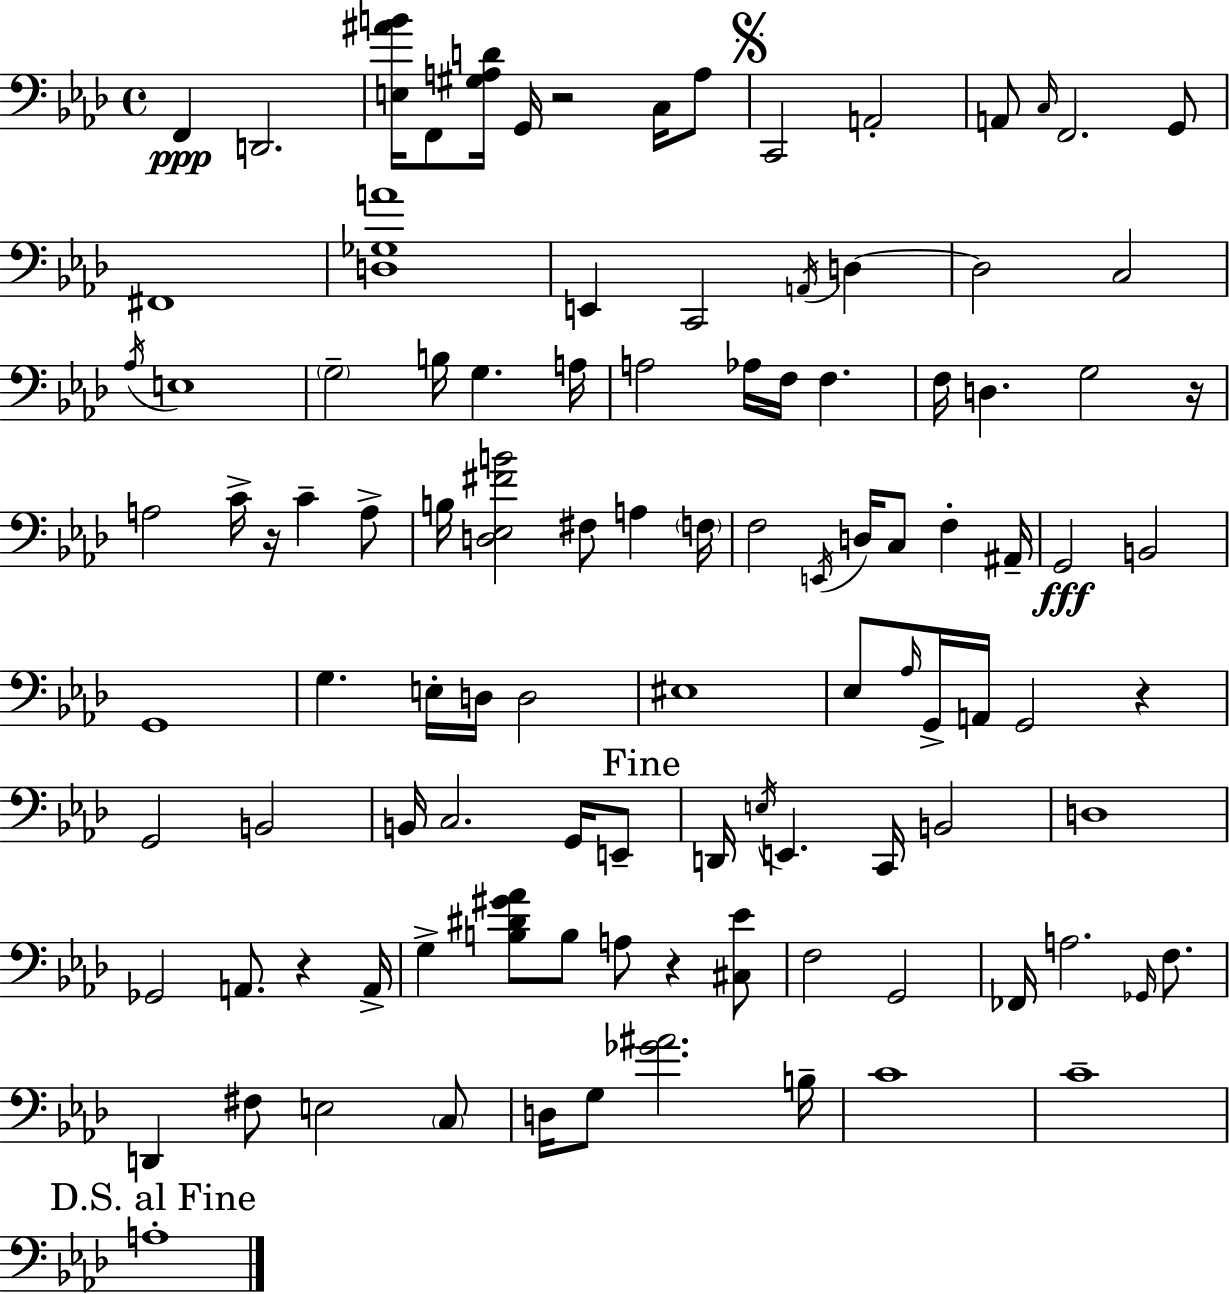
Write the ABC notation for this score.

X:1
T:
M:C
L:1/8
K:Ab clef=bass
!ppp!F,,2 =D,,6 | [=E,^A=B]/2 F,, [^G,=A,=D]/2 =G,,/2 z4 C,/2 =A, !segno!| C,,4 .=A,,4 | =A,, {C,/2} F,,6 G,, |
^F,,8 | [=D,_G,=A]8 | =E,,2 C,,4 {/=A,,/2} =D,2- | =D,4 C,4 |
{/A,/2} =E,8 | !tenuto!G,4 =B,/2 G,3 =A,/2 | =A,4 _A,/2 F,/2 F,3 | F,/2 =D,3 G,4 z/2 |
=A,4 !accent!C/2 z/2 !tenuto!C2 !accent!=A, | =B,/2 [=D,E,^F=B]4 ^F, =A,2 =F,/2 | F,4 {/=E,,/2} =D,/2 C, .F,2 !tenuto!^A,,/2 | !fff!G,,4 =B,,4 |
G,,8 | G,3 .=E,/2 =D,/2 =D,4 | ^E,8 | E, {A,/2} !accent!G,,/2 =A,,/2 G,,4 z2 |
G,,4 =B,,4 | =B,,/2 C,6 G,,/2 !tenuto!=E,, "^Fine"| =D,,/2 {/=E,/2} =E,,3 C,,/2 =B,,4 | =D,8 |
_G,,4 =A,,3/2 z2 !accent!=A,,/2 | !accent!G,2 [=B,^D^GA] =B, =A, z2 [^C,E] | F,4 G,,4 | _F,,/2 =A,6 {_G,,/2} =F,3/2 |
=D,,2 ^F, =E,4 C, | =D,/2 G, [_G^A]6 !tenuto!=B,/2 | C8 | !tenuto!C8 |
.=A,8 "^D.S. al Fine"|]